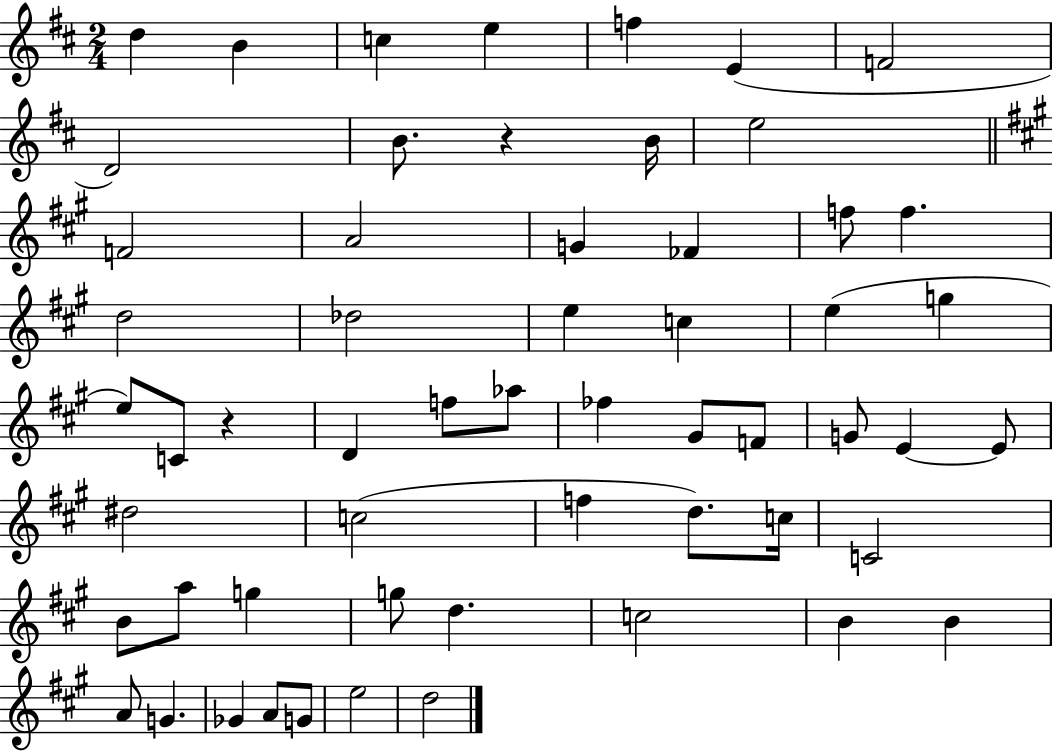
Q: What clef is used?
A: treble